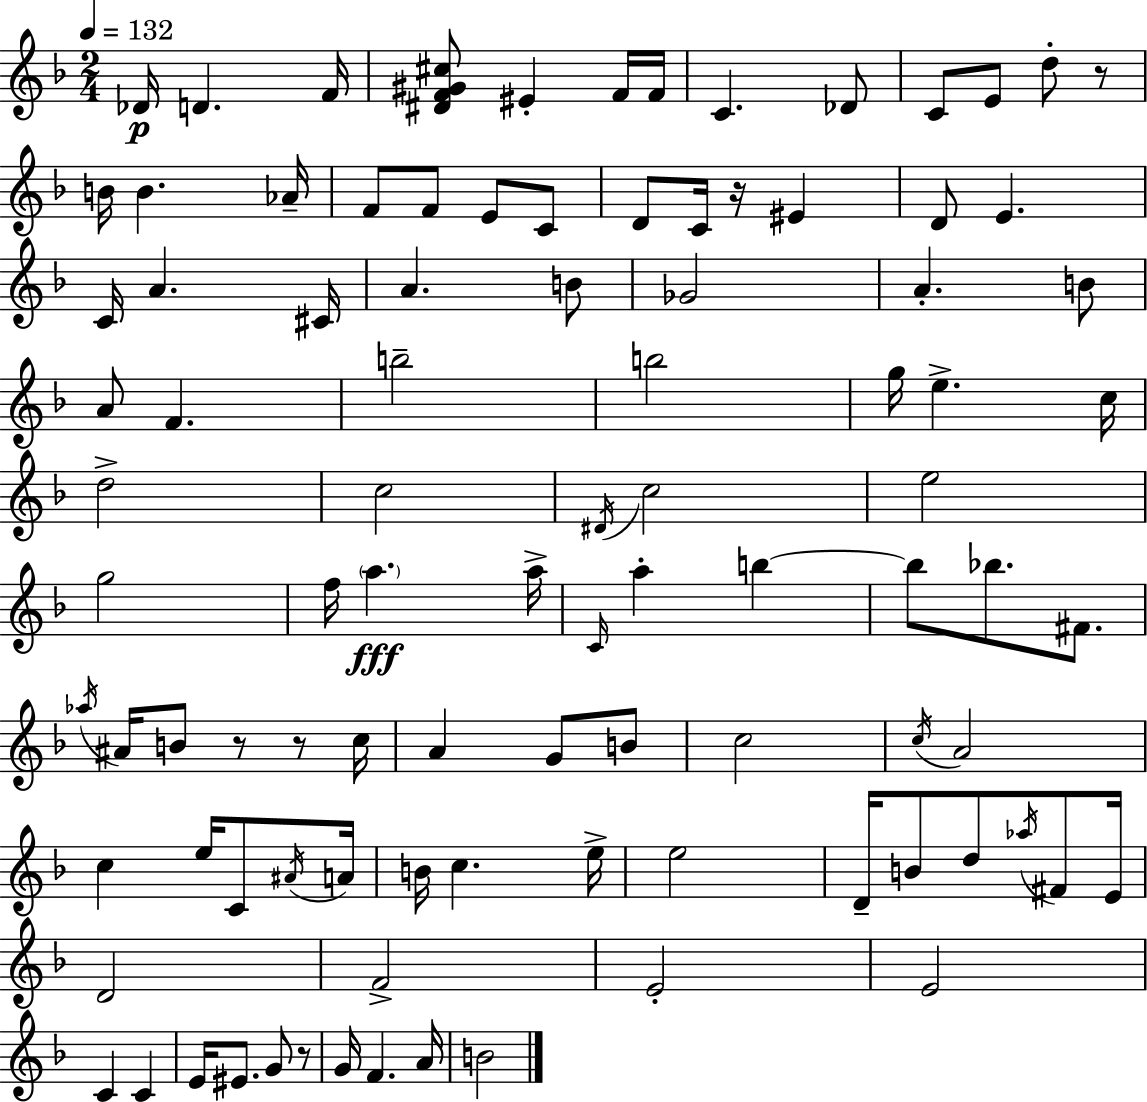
{
  \clef treble
  \numericTimeSignature
  \time 2/4
  \key f \major
  \tempo 4 = 132
  des'16\p d'4. f'16 | <dis' f' gis' cis''>8 eis'4-. f'16 f'16 | c'4. des'8 | c'8 e'8 d''8-. r8 | \break b'16 b'4. aes'16-- | f'8 f'8 e'8 c'8 | d'8 c'16 r16 eis'4 | d'8 e'4. | \break c'16 a'4. cis'16 | a'4. b'8 | ges'2 | a'4.-. b'8 | \break a'8 f'4. | b''2-- | b''2 | g''16 e''4.-> c''16 | \break d''2-> | c''2 | \acciaccatura { dis'16 } c''2 | e''2 | \break g''2 | f''16 \parenthesize a''4.\fff a''16-> | \grace { c'16 } a''4-. b''4~ | b''8 bes''8. fis'8. | \break \acciaccatura { aes''16 } ais'16 b'8 r8 r8 c''16 | a'4 g'8 b'8 | c''2 | \acciaccatura { c''16 } a'2 | \break c''4 e''16 c'8 \acciaccatura { ais'16 } a'16 | b'16 c''4. e''16-> | e''2 | d'16-- b'8 d''8 \acciaccatura { aes''16 } fis'8 e'16 | \break d'2 | f'2-> | e'2-. | e'2 | \break c'4 c'4 | e'16 eis'8. g'8 r8 | g'16 f'4. a'16 | b'2 | \break \bar "|."
}